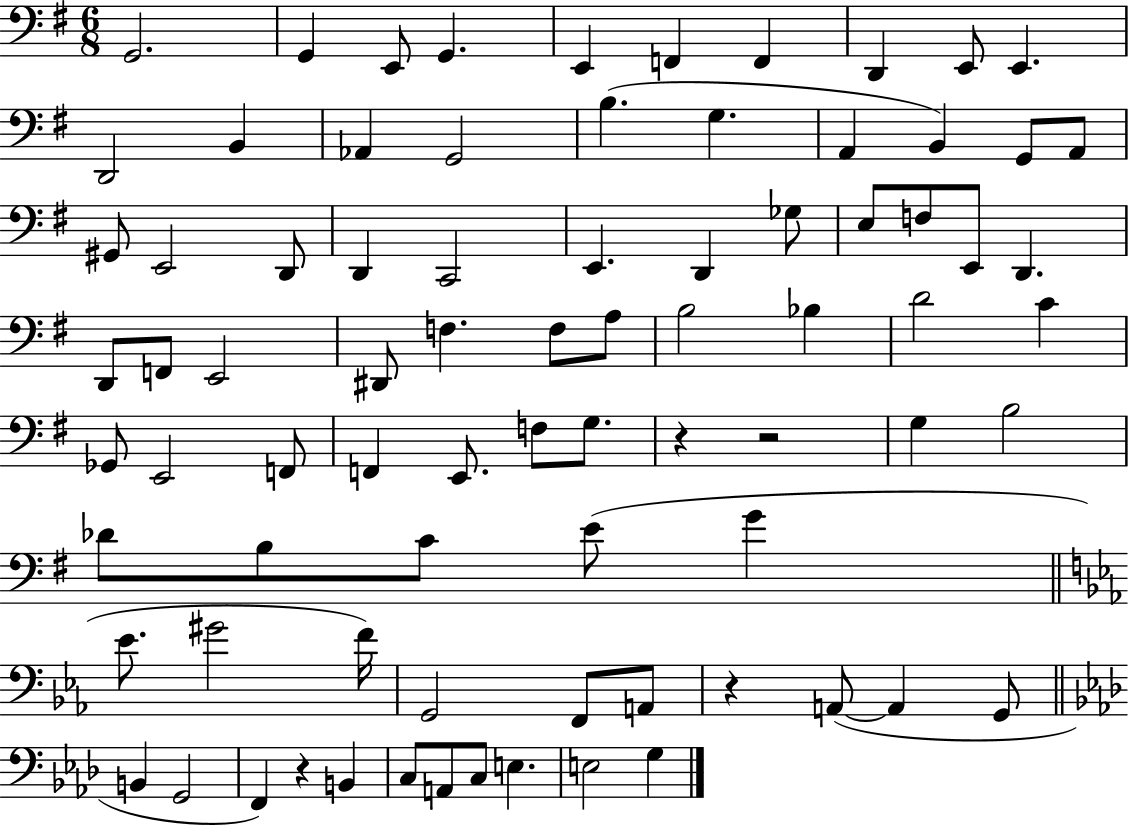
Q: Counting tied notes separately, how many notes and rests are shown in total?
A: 80